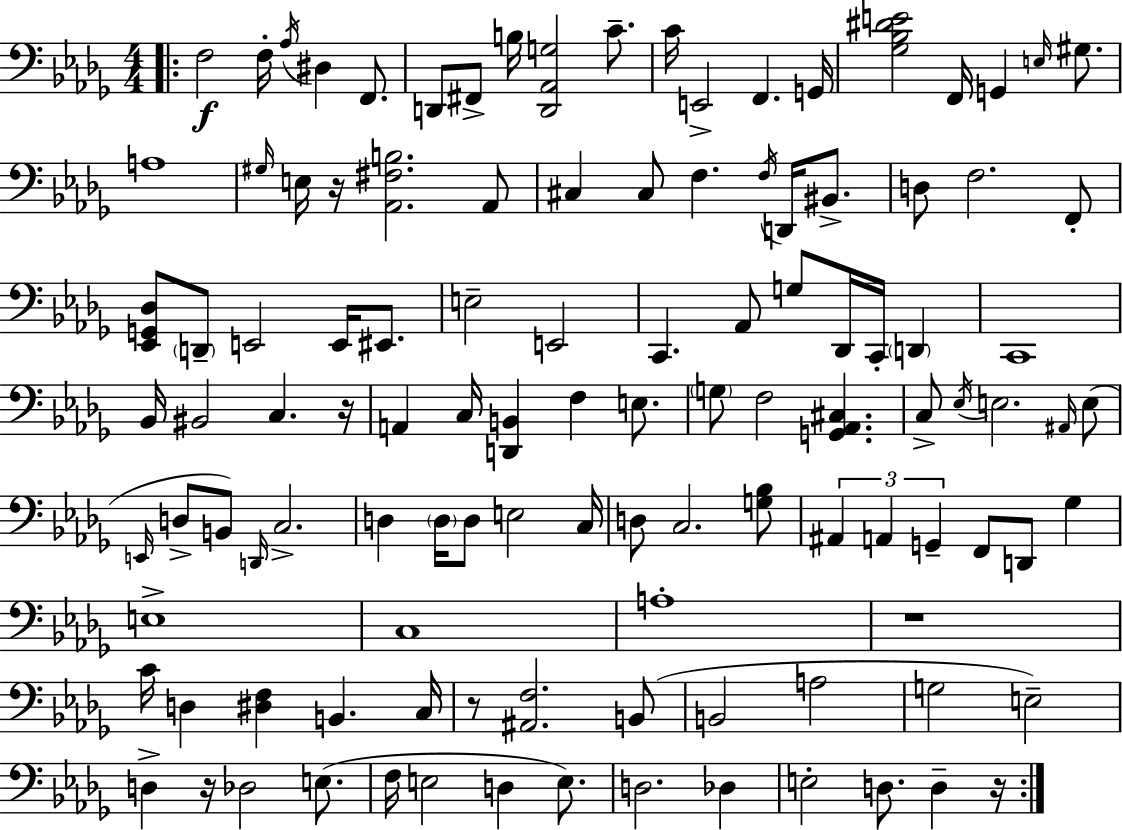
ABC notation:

X:1
T:
M:4/4
L:1/8
K:Bbm clef=bass
|: !f!F,4 .F,/2 {/A,/2} ^D,2 F,,3/2 | =D,, !accent!^F,, =B,/2 [=D,,A,,=G,]4 !tenuto!C3/2 | C/2 !accent!=E,,4 F,,3 =G,,/2 | [G,B,^D=E]4 F,,/2 =G,,2 {=E,/2} ^G,3/2 |
=A,8 | {^G,/2} =E,/2 z/2 [A,,^F,=B,]6 A,, | ^C,2 ^C, F,3 {/F,/2} =D,,/2 !accent!^B,,3/2 | =D, F,6 .F,, |
[E,,=G,,D,] !tenuto!=D,, =E,,4 =E,,/2 ^E,,3/2 | !tenuto!=E,4 =E,,4 | C,,3 A,, =G, D,,/2 .C,,/2 =D,,2 | C,,8 |
B,,/2 ^B,,4 C,3 z/2 | =A,,2 C,/2 [=D,,=B,,]2 F,2 =E,3/2 | =G, F,4 [=G,,A,,^C,]3 | !accent!C, {/E,/2} =E,6 {^A,,/2} (=E, |
{=E,,/2} !accent!=D, =B,,) {=D,,/2} !accent!C,6 | =D,2 =D,/2 =D, =E,4 C,/2 | =D, C,6 [=G,B,] | (3^A,,2 =A,,2 !tenuto!=G,,2 F,, =D,, _G,2 |
!accent!=E,8 | C,8 | .=A,8 | z8 |
C/2 =D,2 [^D,F,]2 =B,,3 C,/2 | z [^A,,F,]6 (=B,, | =B,,4 =A,4 | =G,4 !tenuto!=E,4) |
!accent!=D,2 z/2 _D,4 (=E,3/2 | F,/2 =E,4 =D,2 =E,3/2) | =D,6 _D,2 | .=E,4 =D,3/2 !tenuto!=D,2 z/2 :|